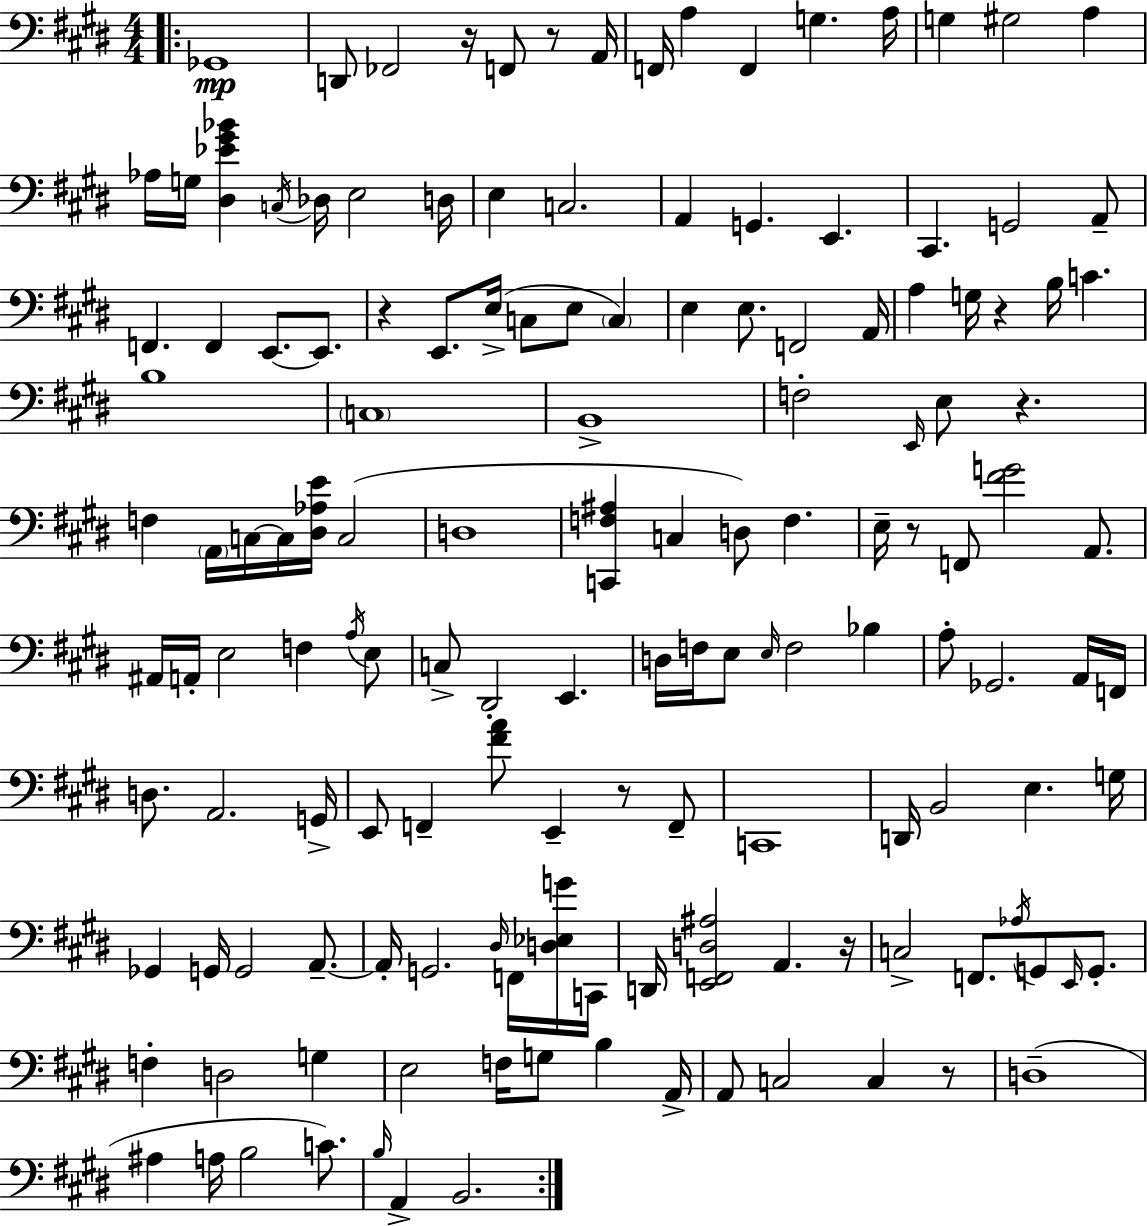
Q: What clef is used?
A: bass